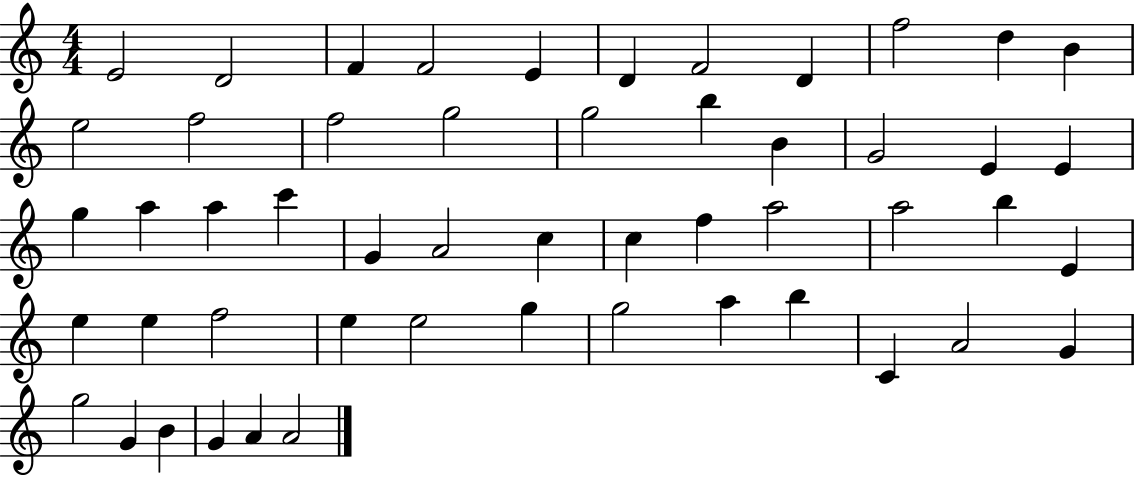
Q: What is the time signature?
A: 4/4